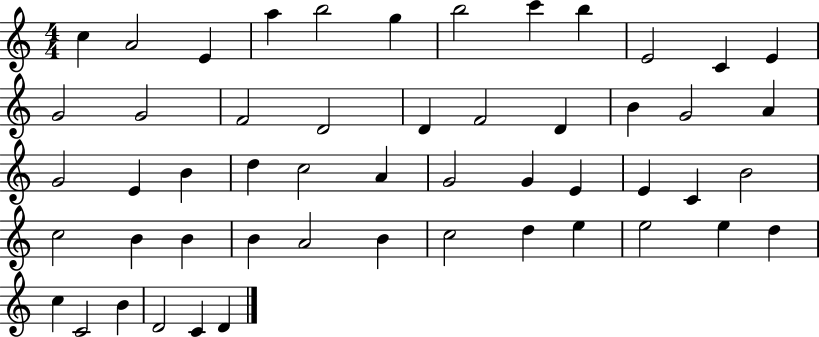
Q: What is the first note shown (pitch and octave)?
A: C5